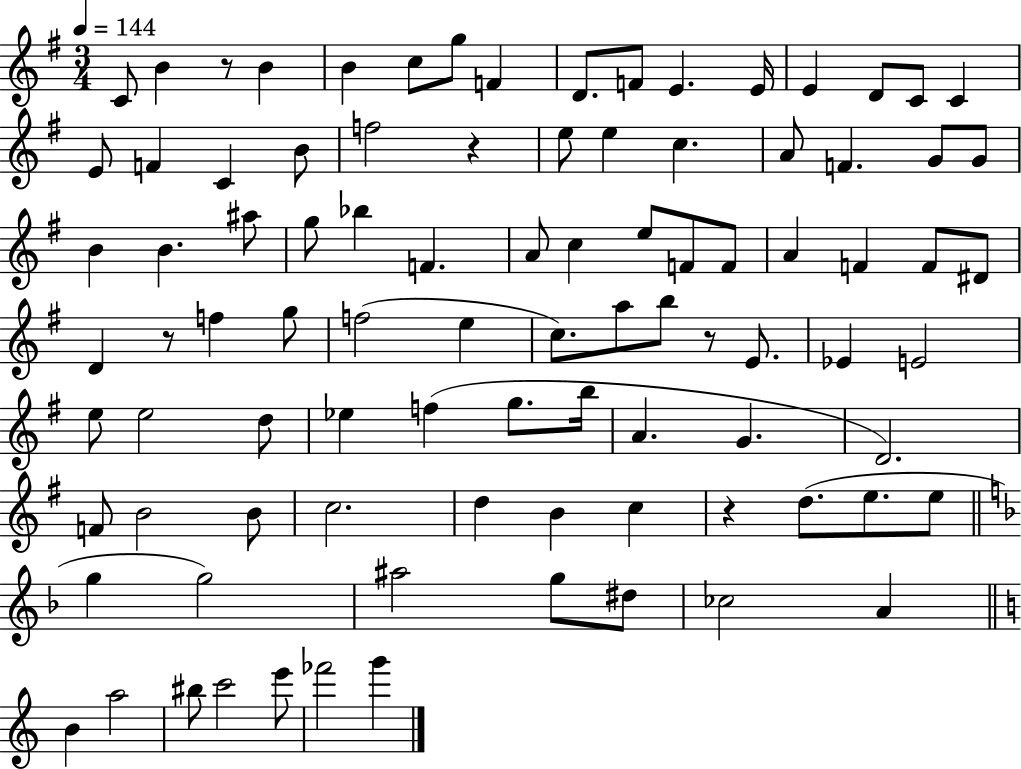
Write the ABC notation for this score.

X:1
T:
M:3/4
L:1/8
Q:1/4=144
K:G
C B2 z B2 | B2 c g =F2 | D3/2 =F E3 E/2 | E2 D C C2 |
E =F2 C2 B | =f4 z2 | e e2 c3 | A =F3 G G |
B2 B3 ^a | g _b2 =F3 | A c2 e =F =F | A2 =F2 =F ^D |
D2 z =f2 g | (=f4 e2 | c3/2) a b z E3/2 | _E2 =E4 |
e e4 d | _e2 (=f2 g3/2 b/2 | A3 G3 | D6) |
=F B4 B | c6 | d2 B2 c2 | z2 (d3/2 e3/2 e ||
K:F
g2 g4) | ^a4 g ^d | _c4 A2 ||
K:Am
B2 a4 | ^b c'4 e' | _f'4 g'2 |]